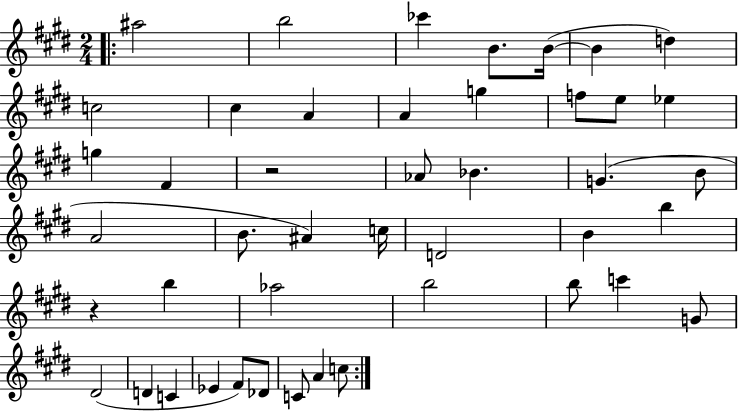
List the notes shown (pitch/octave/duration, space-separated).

A#5/h B5/h Cb6/q B4/e. B4/s B4/q D5/q C5/h C#5/q A4/q A4/q G5/q F5/e E5/e Eb5/q G5/q F#4/q R/h Ab4/e Bb4/q. G4/q. B4/e A4/h B4/e. A#4/q C5/s D4/h B4/q B5/q R/q B5/q Ab5/h B5/h B5/e C6/q G4/e D#4/h D4/q C4/q Eb4/q F#4/e Db4/e C4/e A4/q C5/e